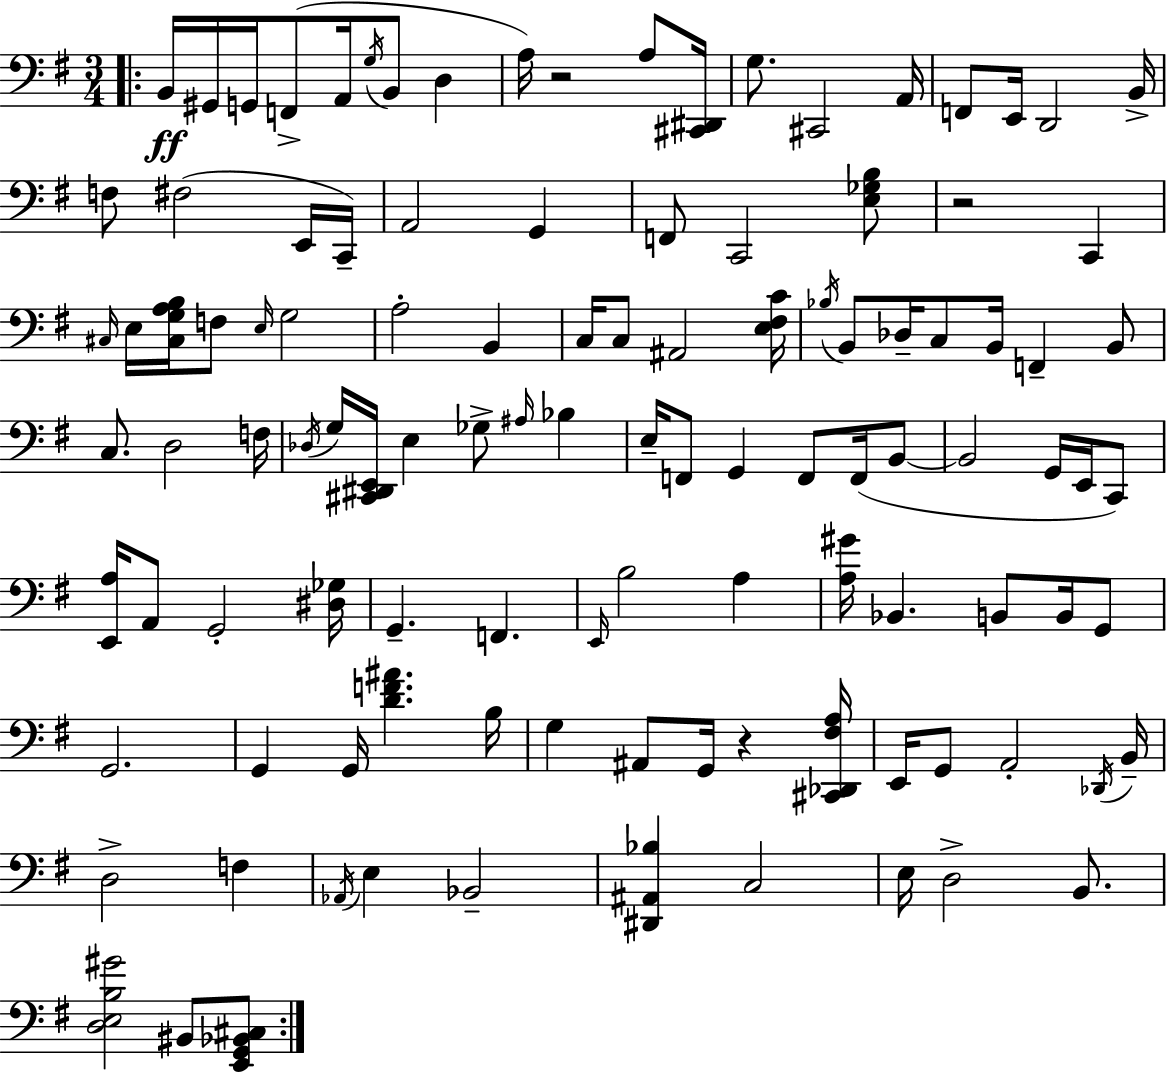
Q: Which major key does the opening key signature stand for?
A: G major